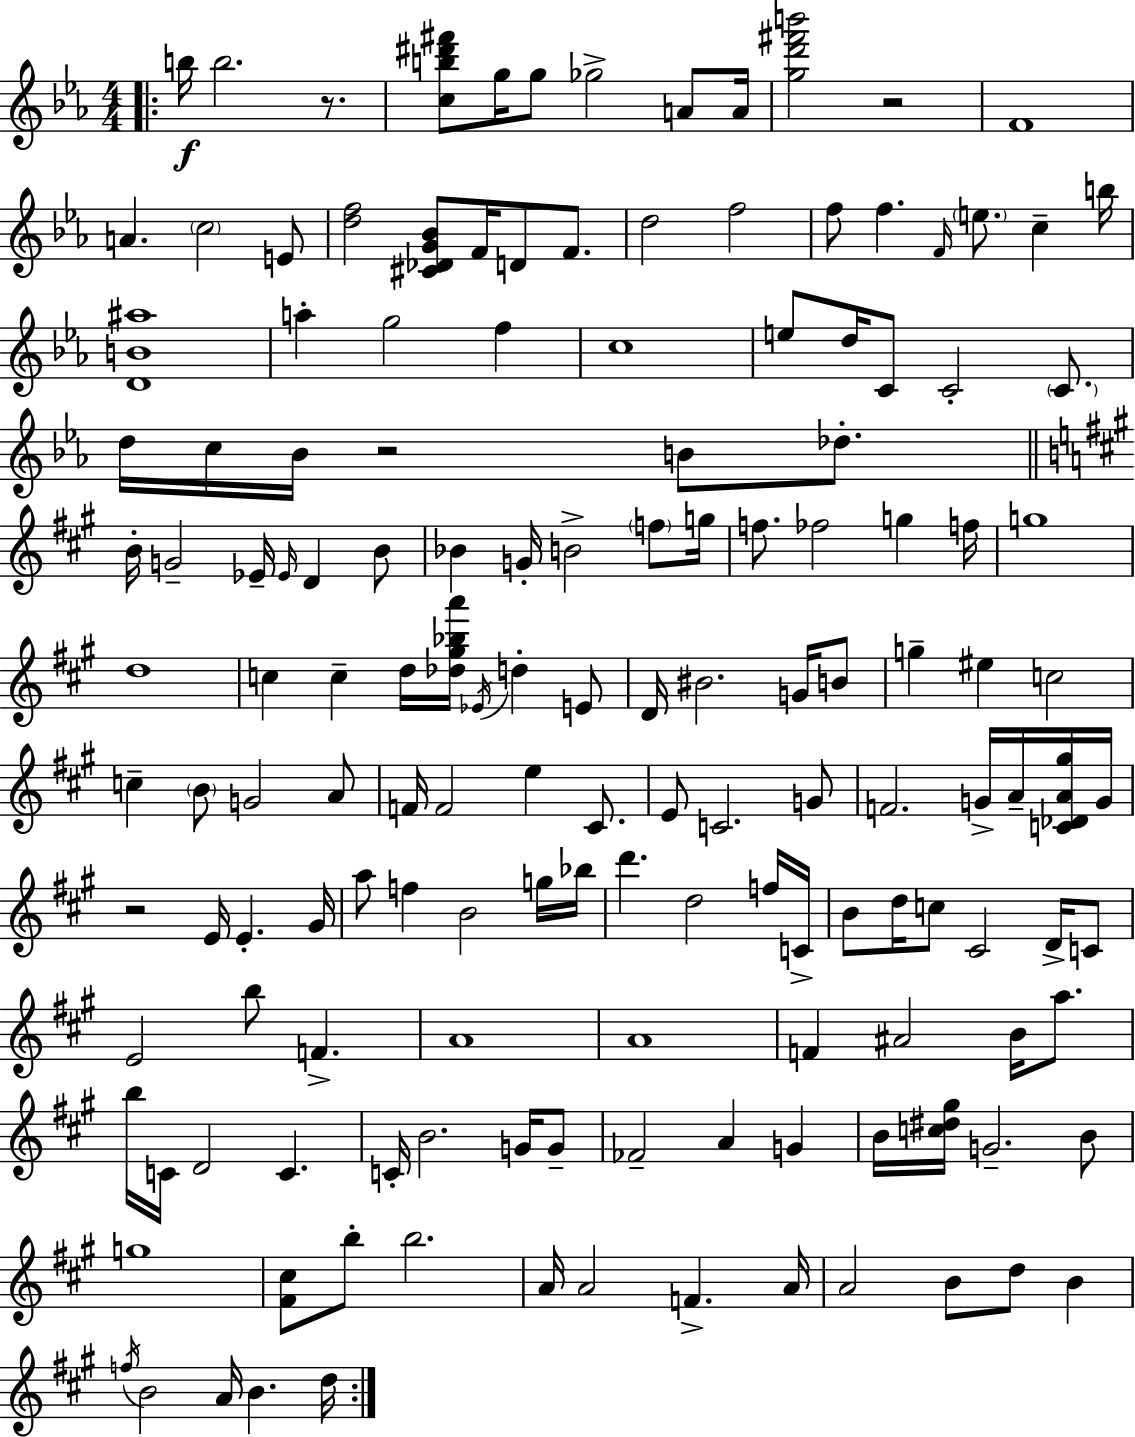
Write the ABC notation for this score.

X:1
T:
M:4/4
L:1/8
K:Cm
|: !f!=b/2 =b6 z3/2 | [c=b^d'^f'] g/2 g !accent!_g4 =A =A/2 | [gd'^f'=b']4 z4 | F8 |
=A3 c4 =E | [df]4 [^C_DGB] F/2 =D F3/2 | d4 f4 | f f3 {F/2} =e3/2 !tenuto!c2 =b/2 |
[D=B^a]8 | .=a2 g4 f2 | c8 | =e d/2 C .C4 C3/2 |
d/2 c/2 B/2 z4 =B ._d3/2 ||
K:A
.B/2 !tenuto!=G4 !tenuto!_E/2 {_E/2} D2 B | _B2 .=G/2 !accent!=B4 =f =g/2 | =f3/2 _f4 =g2 =f/2 | =g8 |
d8 | =c2 !tenuto!=c2 d/2 [_dg_ba']/2 {/_E/2} .=d2 =E | D/2 ^B6 =G/2 =B | !tenuto!=g2 ^e2 =c4 |
!tenuto!=c2 B =G4 A | =F/2 =F4 e2 C3/2 | E =C6 =G | =F6 !accent!=G/2 !tenuto!A/2 [=C_DA^g]/2 =G/2 |
z4 E/2 .E3 G/2 | a =f2 B4 =g/2 _b/2 | d'3 d4 =f/2 !accent!=C/2 | B d/2 =c ^C4 !accent!D/2 =C |
E4 b !accent!=F3 | A8 | A8 | =F2 ^A4 B/2 =a3/2 |
b/2 =C/2 D4 =C3 | .=C/2 B6 =G/2 !tenuto!=G | !tenuto!_F4 A2 =G2 | B/2 [=c^dg]/2 !tenuto!=G6 B |
=g8 | [Fc] .b b6 | A/2 A4 !accent!=F3 A/2 | A4 B d B2 |
{/=f/2} B4 A/2 B3 d/2 :|